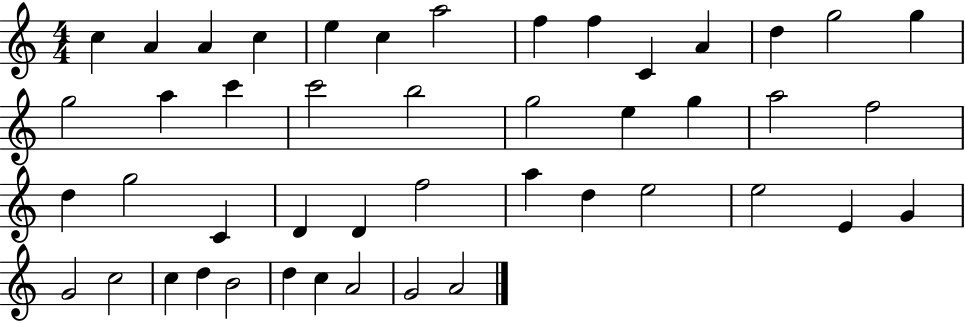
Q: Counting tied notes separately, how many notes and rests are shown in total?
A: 46